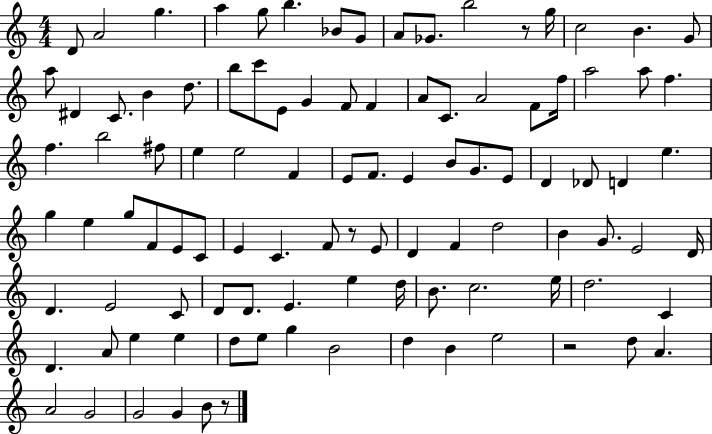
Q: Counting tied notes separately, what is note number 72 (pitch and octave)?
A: D4